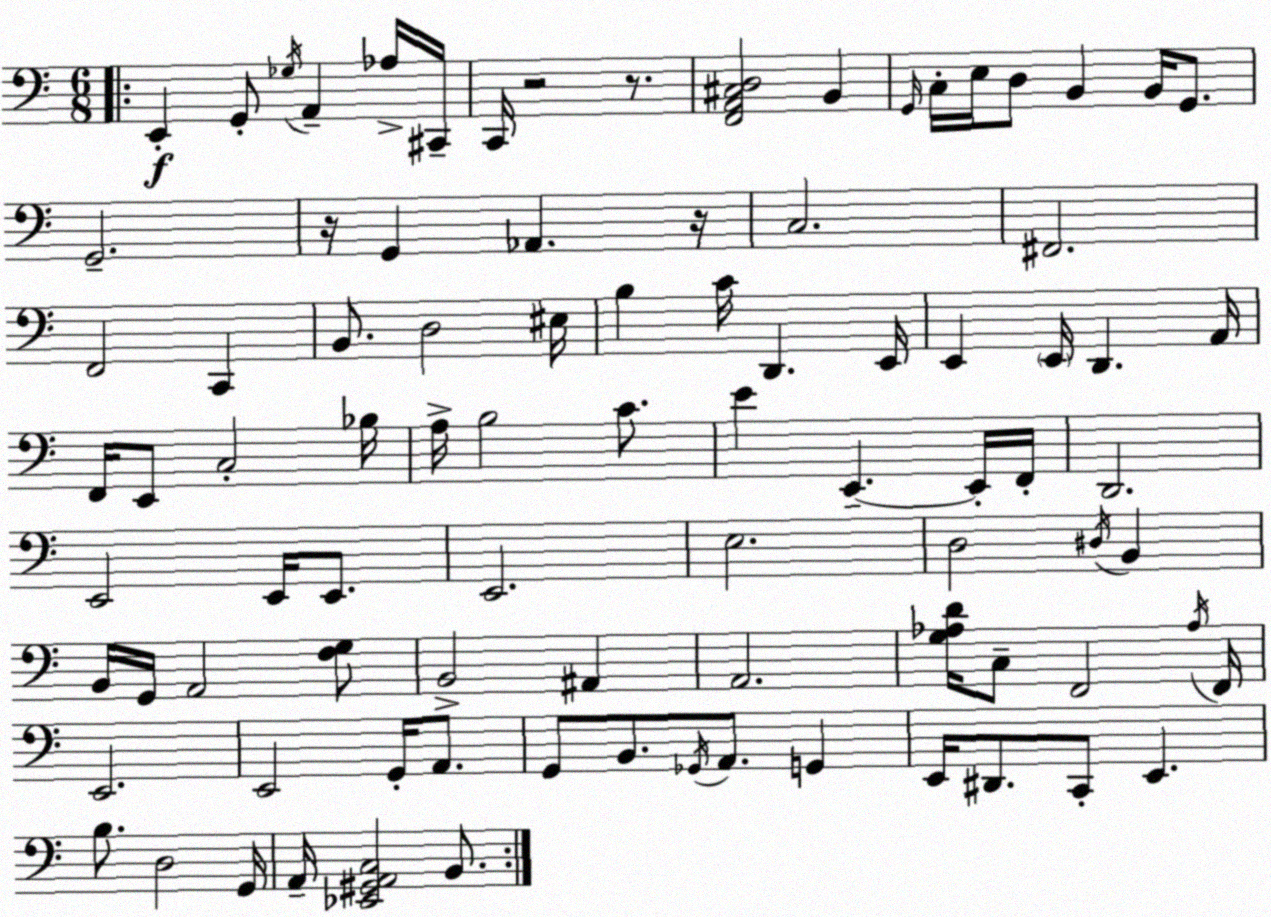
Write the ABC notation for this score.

X:1
T:
M:6/8
L:1/8
K:Am clef=bass
|: !f!.E,,2 .G,, {/_G,/2} !tenuto!A,,2 !accent!_A,/2 !tenuto!^C,,/2 | C,,/2 z4 z3/2 | [F,,A,,^C,D,]4 B,,2 | {G,,/2} .C,/2 E,/2 D, B,,2 B,,/2 G,,3/2 |
!tenuto!G,,6 | z/2 G,,2 _A,,3 z/2 | C,6 | ^F,,6 |
F,,4 C,,2 | B,,3/2 D,4 ^E,/2 | B,2 C/2 D,,3 E,,/2 | E,,2 E,,/2 D,,3 A,,/2 |
F,,/2 E,, .C,4 _B,/2 | !accent!A,/2 B,4 C3/2 | E2 !tenuto!E,,3- .E,,/2 .F,,/2 | D,,6 |
E,,4 E,,/2 E,,3/2 | E,,6 | E,6 | D,4 {/^D,/2} B,,2 |
B,,/2 G,,/2 A,,4 [F,G,] | !accent!B,,4 ^A,,2 | A,,6 | [G,_A,D]/2 !tenuto!C, F,,4 {/_A,/2} F,,/2 |
E,,6 | E,,4 .G,,/2 A,,3/2 | G,, B,,3/2 {/_G,,/2} A,,3/2 =G,,2 | E,,/2 ^D,,3/2 .C,, E,,3 |
B,3/2 D,4 G,,/2 | !tenuto!A,,/2 [_E,,^G,,A,,C,]4 B,,3/2 :|